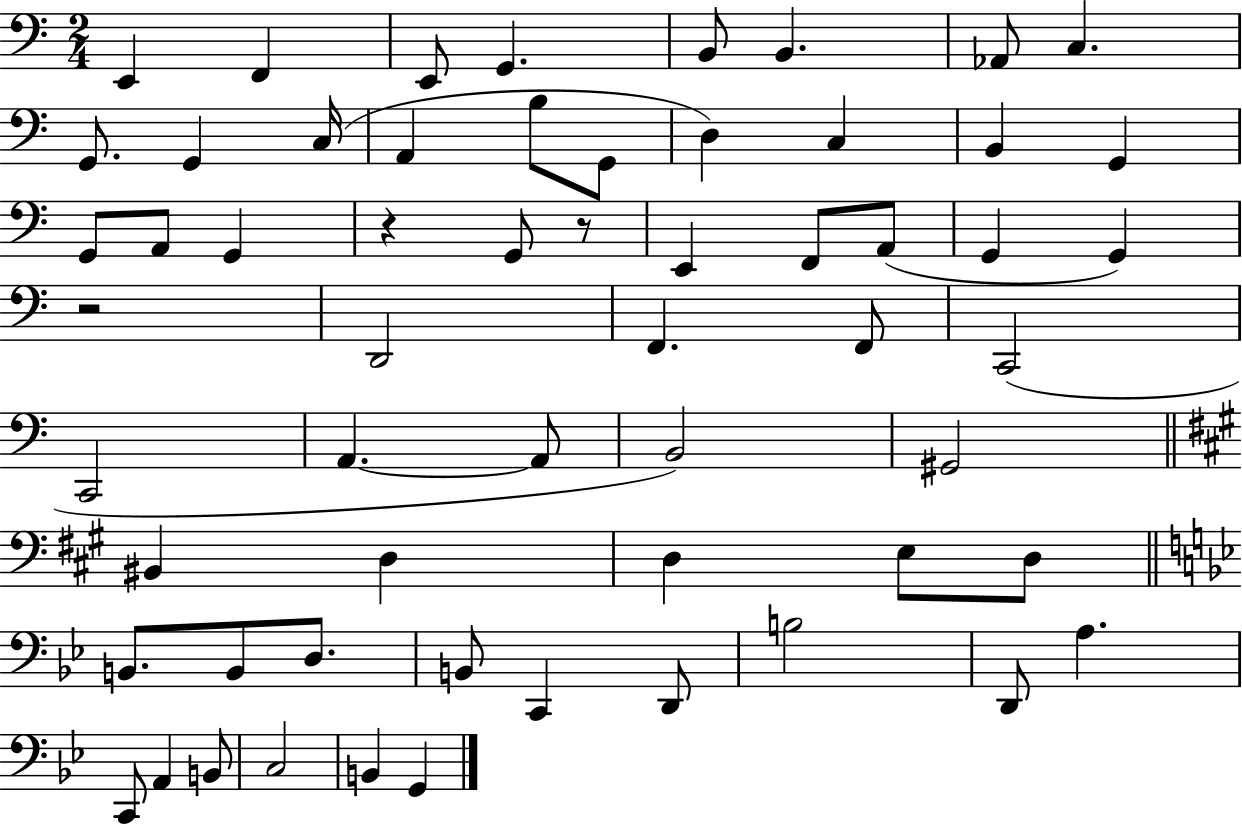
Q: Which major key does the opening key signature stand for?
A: C major